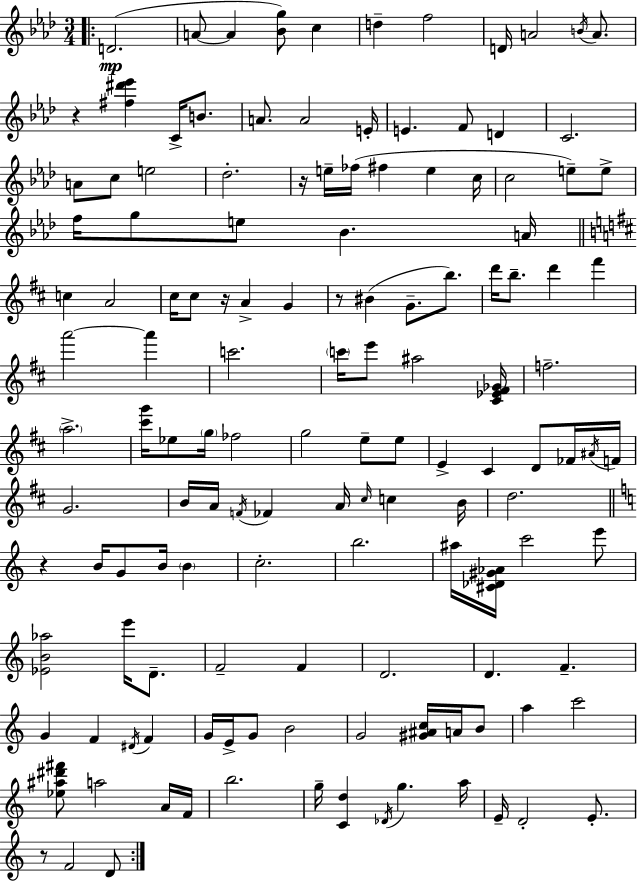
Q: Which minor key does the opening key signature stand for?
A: F minor